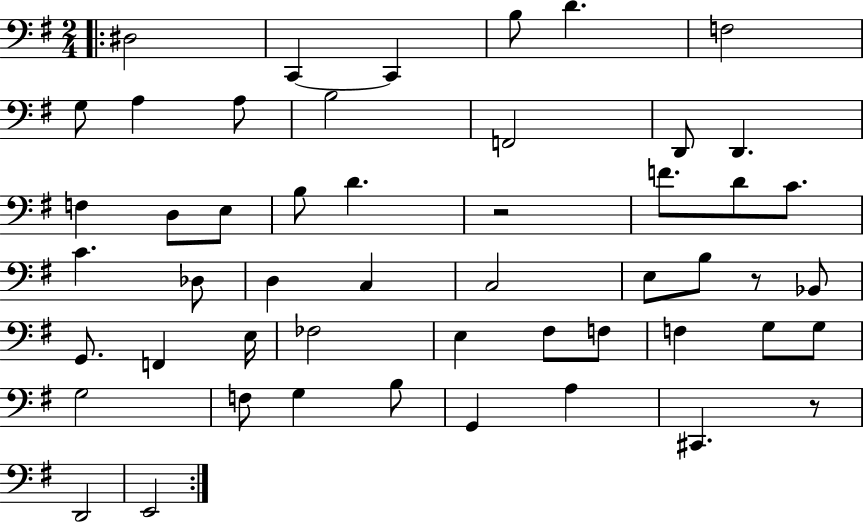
D#3/h C2/q C2/q B3/e D4/q. F3/h G3/e A3/q A3/e B3/h F2/h D2/e D2/q. F3/q D3/e E3/e B3/e D4/q. R/h F4/e. D4/e C4/e. C4/q. Db3/e D3/q C3/q C3/h E3/e B3/e R/e Bb2/e G2/e. F2/q E3/s Fb3/h E3/q F#3/e F3/e F3/q G3/e G3/e G3/h F3/e G3/q B3/e G2/q A3/q C#2/q. R/e D2/h E2/h